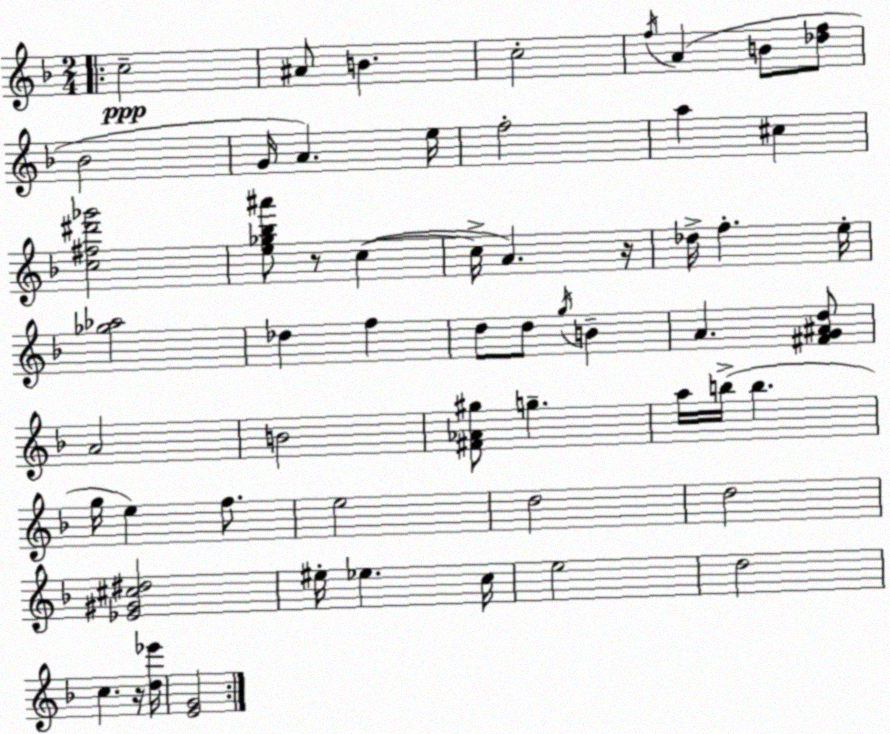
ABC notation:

X:1
T:
M:2/4
L:1/8
K:Dm
|: !ppp!!tenuto!c4 | ^A =B3 | .c4 | {/f/2} (A2 =B [_df] |
B4 | G/2 A3) e/2 | .f4 | a2 ^c2 |
[c^f^d'_g']4 | [e_gb^a'] z (c2- | !accent!c/2 A3) z/2 | !accent!_d/2 .f3 .e/2 |
[_g_a]4 | _d2 f2 | d d {/g/2} !tenuto!=B2 | A3 [^FG^Ad] |
A4 | =B4 | [^F_A^g] !tenuto!=g3 | a/2 (!accent!=b/2 =b3 |
g/2 e2) f3/2 | e4 | d4 | d4 |
[_E^G^c^d]4 | .^e/2 _e3 c/2 | e4 | d4 |
c3 z/2 [d_e']/2 | [EG]4 :|